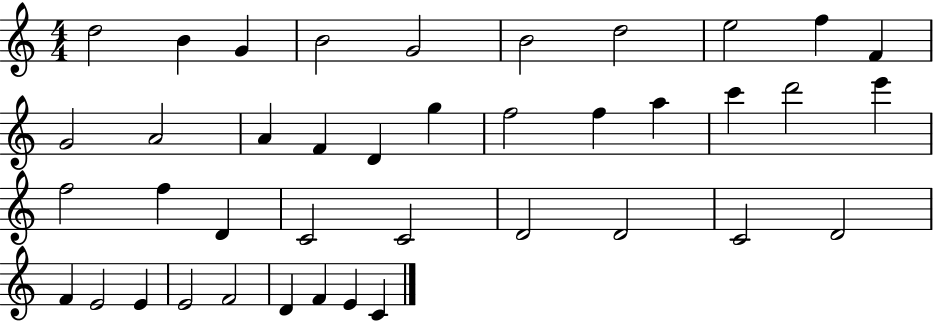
X:1
T:
M:4/4
L:1/8
K:C
d4 B2 G2 | B4 G4 | B4 d4 | e4 f2 F2 |
G4 A4 | A2 F2 D2 g2 | f4 f2 a2 | c'2 d'4 e'2 |
f4 f2 D2 | C4 C4 | D4 D4 | C4 D4 |
F2 E4 E2 | E4 F4 | D2 F2 E2 C2 |]